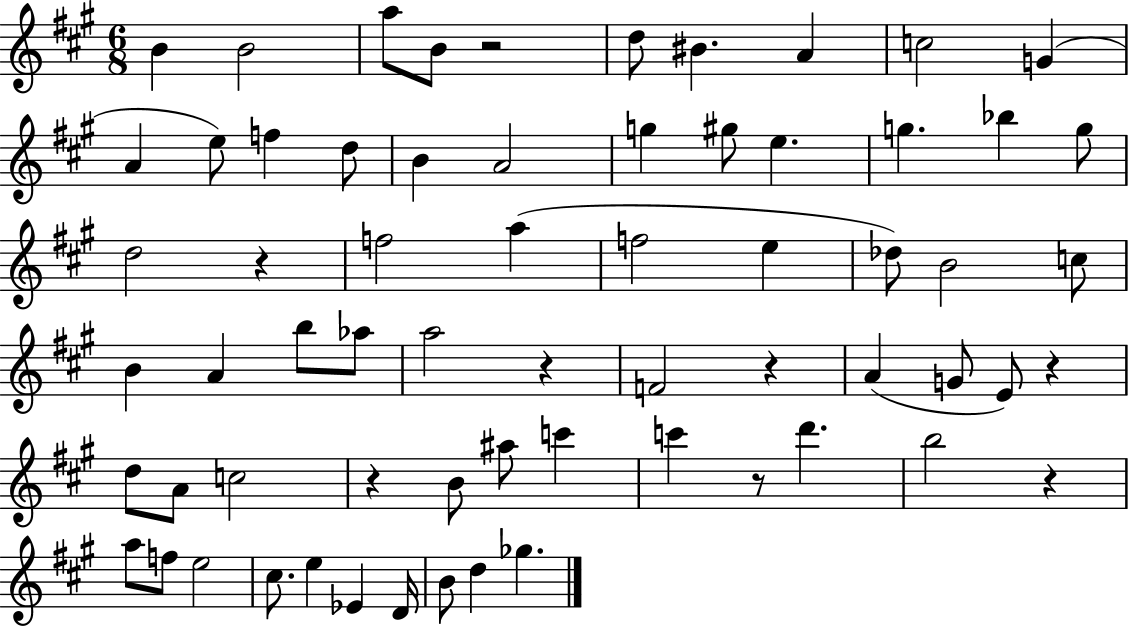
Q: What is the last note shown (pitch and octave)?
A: Gb5